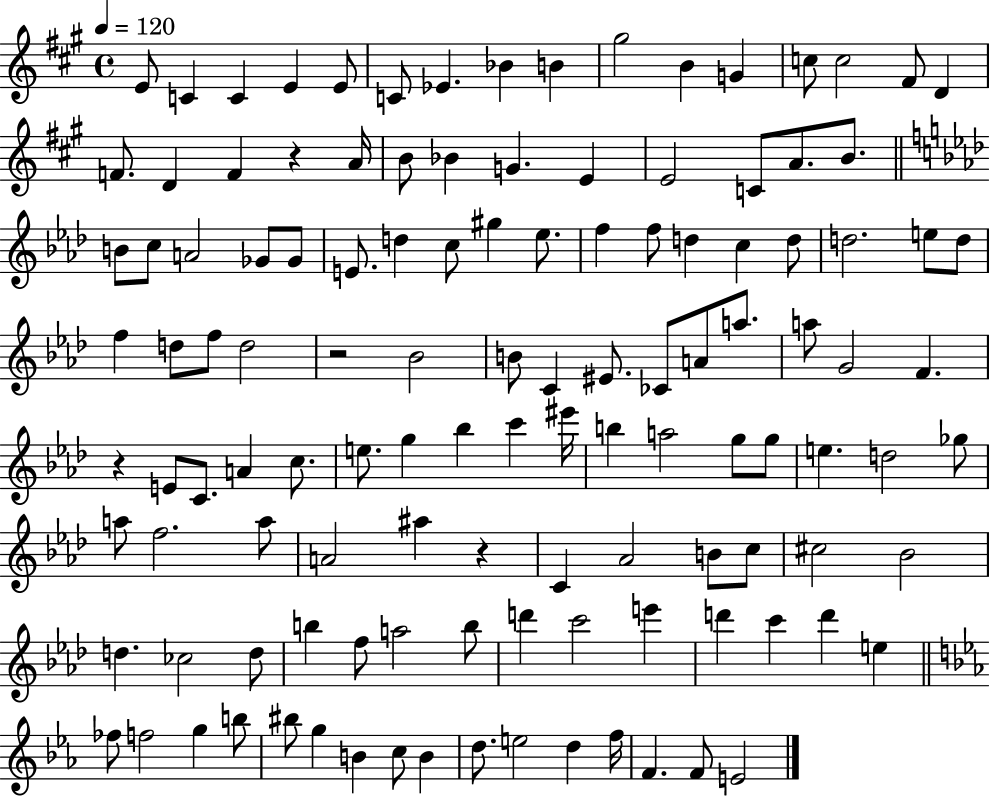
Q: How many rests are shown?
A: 4